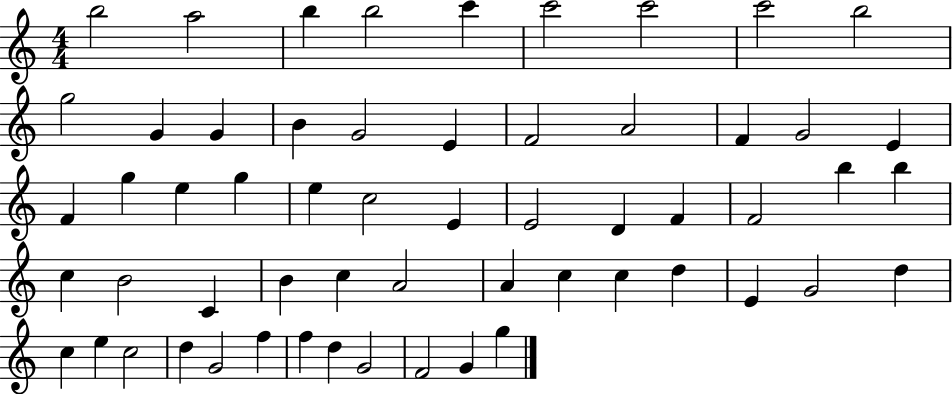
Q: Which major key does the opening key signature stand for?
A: C major